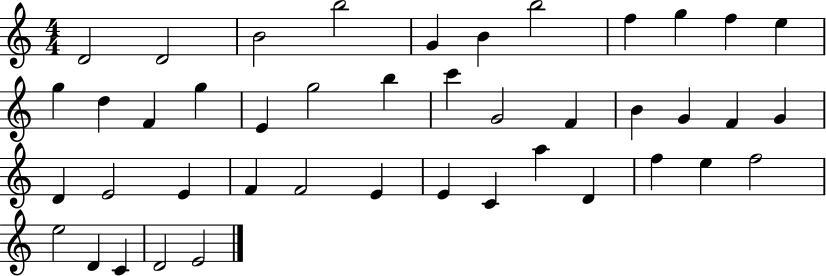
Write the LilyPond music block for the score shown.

{
  \clef treble
  \numericTimeSignature
  \time 4/4
  \key c \major
  d'2 d'2 | b'2 b''2 | g'4 b'4 b''2 | f''4 g''4 f''4 e''4 | \break g''4 d''4 f'4 g''4 | e'4 g''2 b''4 | c'''4 g'2 f'4 | b'4 g'4 f'4 g'4 | \break d'4 e'2 e'4 | f'4 f'2 e'4 | e'4 c'4 a''4 d'4 | f''4 e''4 f''2 | \break e''2 d'4 c'4 | d'2 e'2 | \bar "|."
}